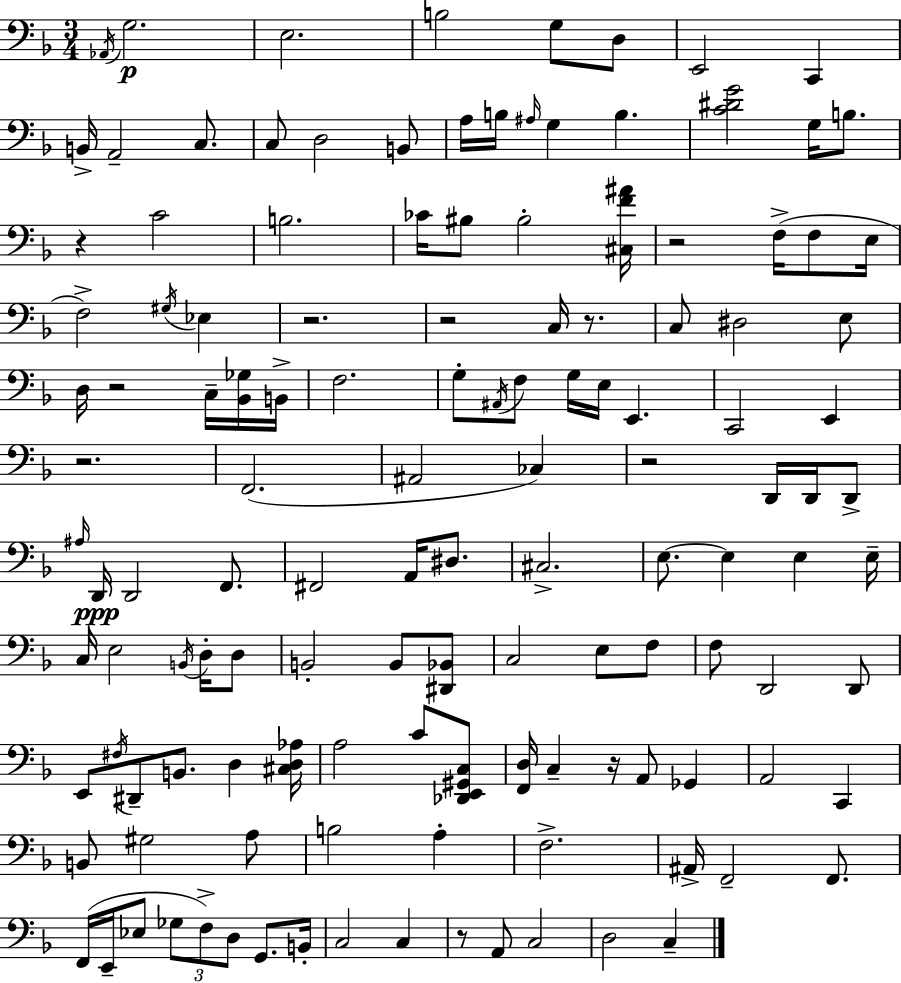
{
  \clef bass
  \numericTimeSignature
  \time 3/4
  \key d \minor
  \acciaccatura { aes,16 }\p g2. | e2. | b2 g8 d8 | e,2 c,4 | \break b,16-> a,2-- c8. | c8 d2 b,8 | a16 b16 \grace { ais16 } g4 b4. | <c' dis' g'>2 g16 b8. | \break r4 c'2 | b2. | ces'16 bis8 bis2-. <cis f' ais'>16 | r2 f16->( f8 e16 | \break f2->) \acciaccatura { gis16 } ees4 | r2. | r2 c16 r8. | c8 dis2 e8 | \break d16 r2 c16-- <bes, ges>16 b,16-> | f2. | g8-. \acciaccatura { ais,16 } f8 g16 e16 e,4. | c,2 e,4 | \break r2. | f,2.( | ais,2 ces4) | r2 d,16 d,16 d,8-> | \break \grace { ais16 }\ppp d,16 d,2 f,8. | fis,2 a,16 dis8. | cis2.-> | e8.~ e4 e4 e16-- | \break c16 e2 \acciaccatura { b,16 } d16-. d8 | b,2-. b,8 <dis, bes,>8 | c2 e8 f8 | f8 d,2 d,8 | \break e,8 \acciaccatura { fis16 } dis,8-- b,8. d4 <cis d aes>16 | a2 c'8 <des, e, gis, c>8 | <f, d>16 c4-- r16 a,8 ges,4 | a,2 c,4 | \break b,8 gis2 a8 | b2 a4-. | f2.-> | ais,16-> f,2-- f,8. | \break f,16( e,16-- ees8 \tuplet 3/2 { ges8 f8->) d8 } g,8. b,16-. | c2 c4 | r8 a,8 c2 | d2 c4-- | \break \bar "|."
}